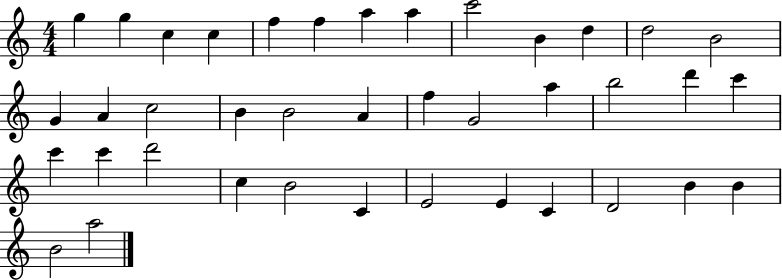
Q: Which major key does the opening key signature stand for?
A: C major